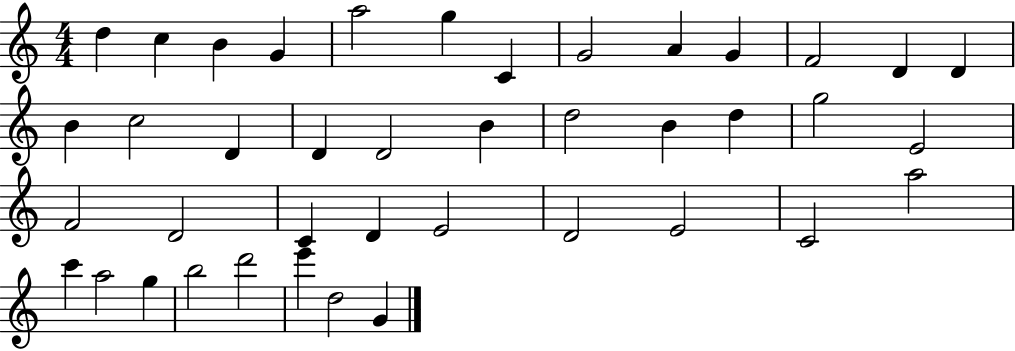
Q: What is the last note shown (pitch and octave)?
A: G4